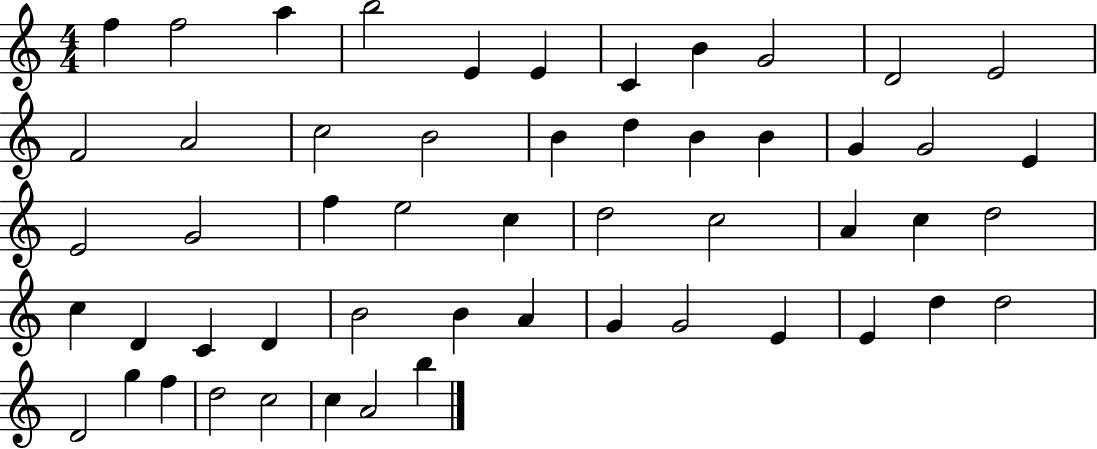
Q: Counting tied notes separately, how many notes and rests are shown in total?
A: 53